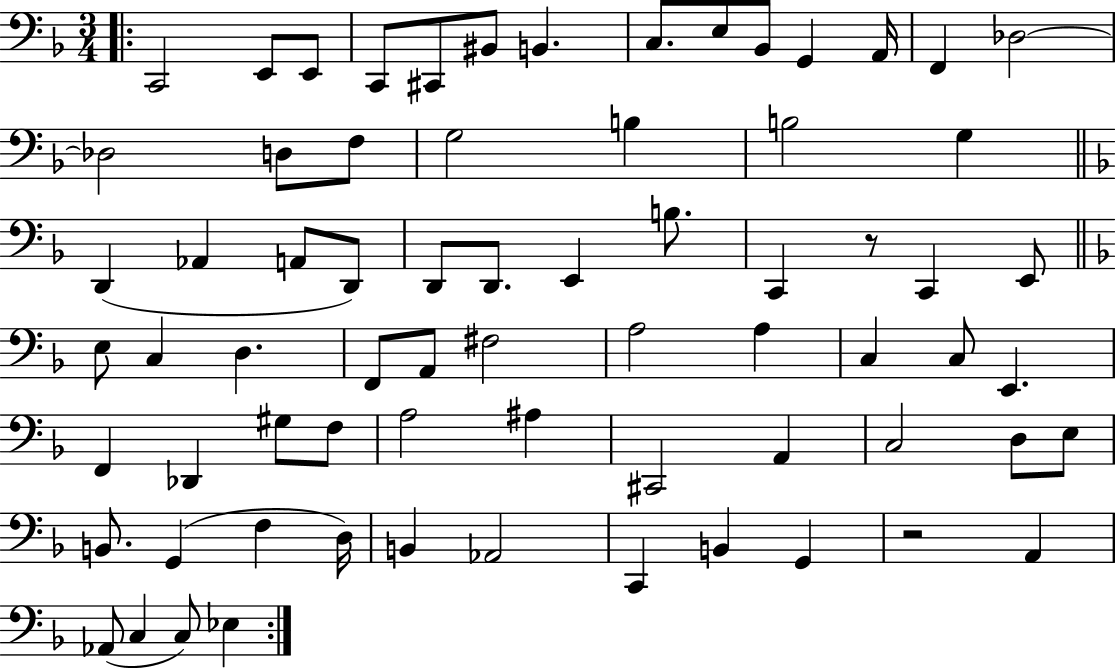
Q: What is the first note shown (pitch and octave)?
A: C2